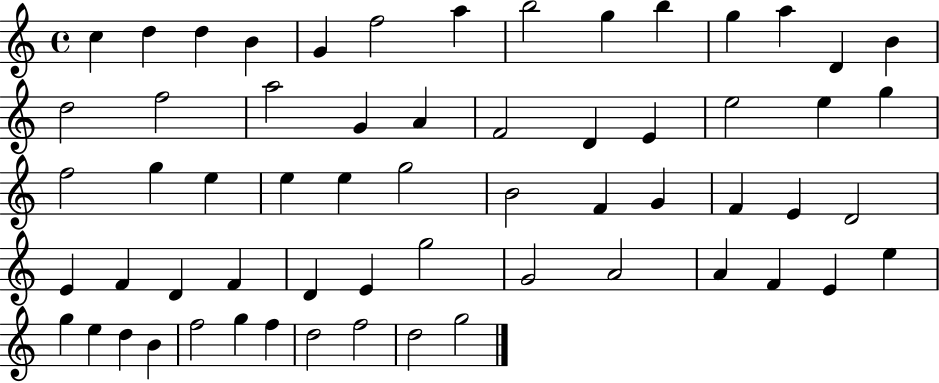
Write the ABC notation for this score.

X:1
T:
M:C
L:1/8
K:C
c2 d2 d2 B2 | G2 f4 a2 | b4 g2 b2 | g2 a2 D2 B2 |
d4 f4 | a4 G2 A2 | F4 D2 E2 | e4 e2 g2 |
f4 g2 e2 | e2 e2 g4 | B4 F2 G2 | F2 E2 D4 |
E2 F2 D2 F2 | D2 E2 g4 | G4 A4 | A2 F2 E2 e2 |
g2 e2 d2 B2 | f4 g2 f2 | d4 f4 | d4 g4 |]